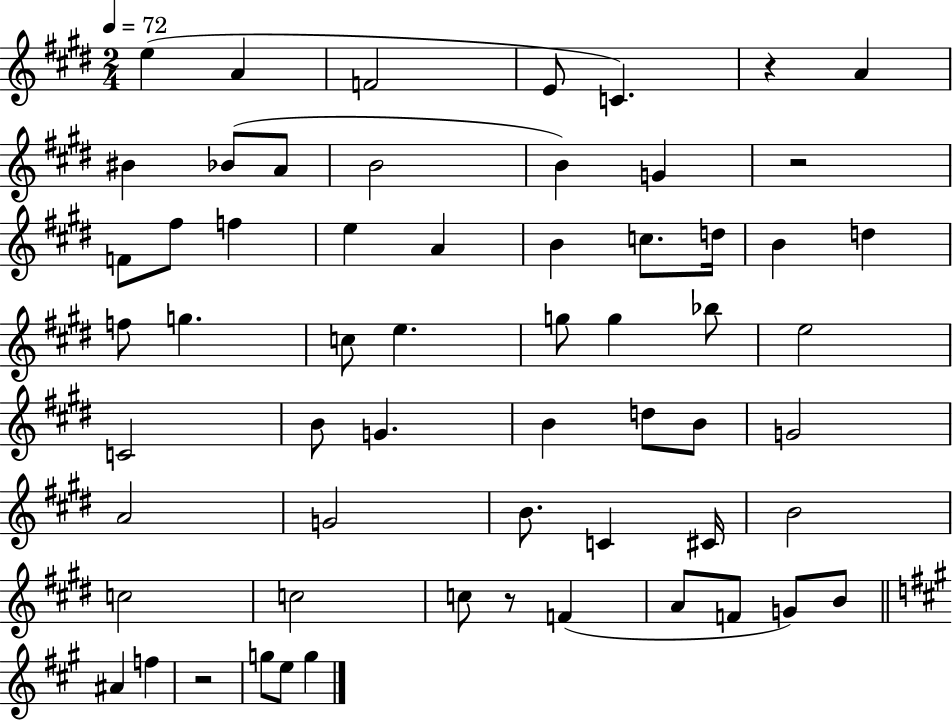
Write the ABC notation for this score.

X:1
T:
M:2/4
L:1/8
Q:1/4=72
K:E
(e2 A2 | =F4 | E =C3) | z2 A2 |
^B2 (_B A | B4 | B2) =G2 | z4 |
=F ^f =f2 | e2 A2 | B2 =c3/2 =d/2 | B2 =d2 |
=f =g3 | =c e3 | =g =g2 _b | e4 |
=C4 | B =G3 | B2 =d B | =G4 |
A4 | =G4 | B3/2 =C2 ^C/2 | B4 |
=c4 | =c4 | =c z (=F2 | A =F =G) B ||
K:A
^A2 =f2 | z4 | =g e =g2 |]